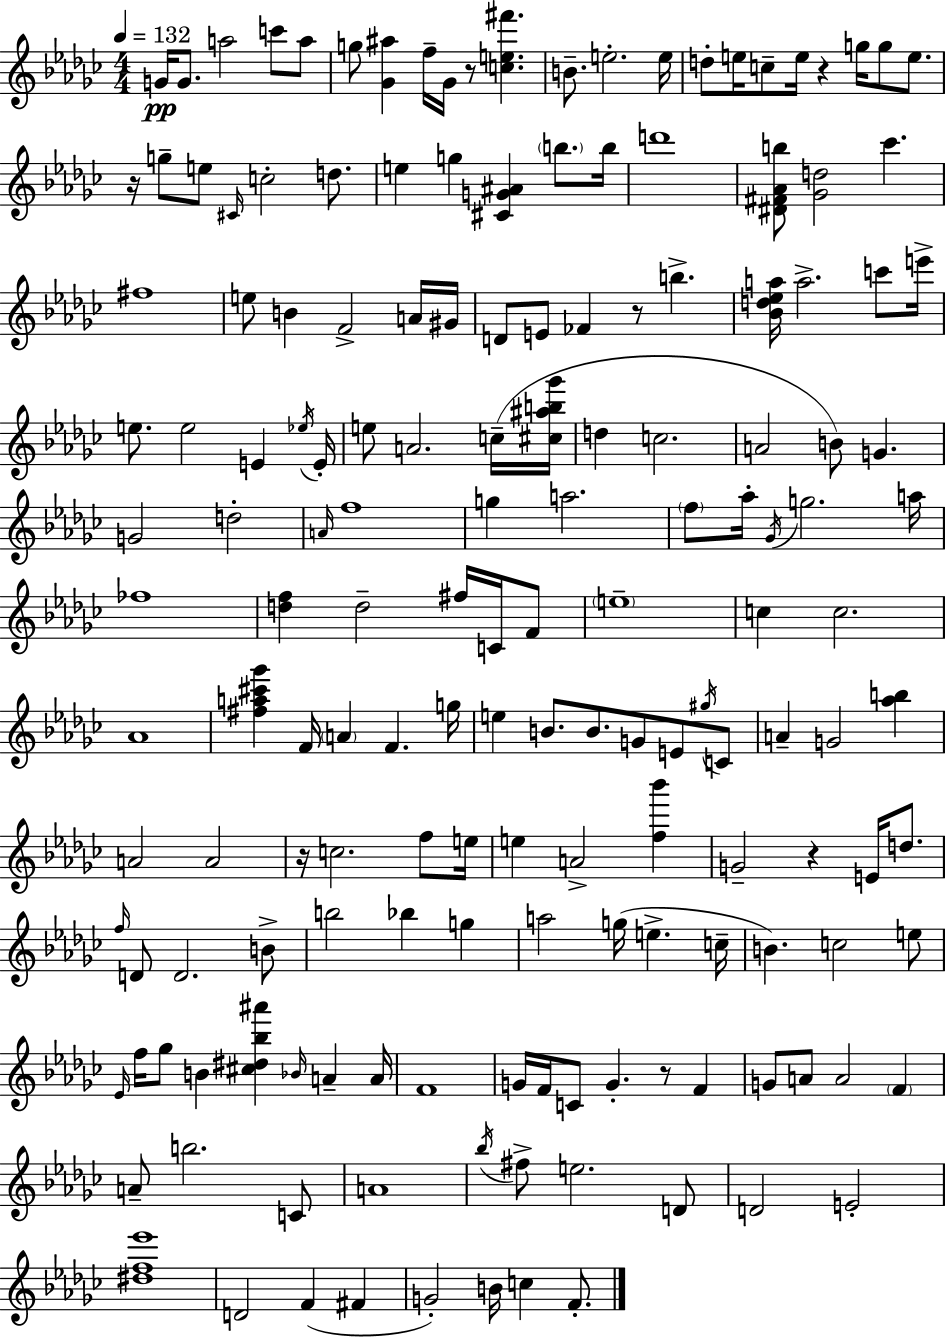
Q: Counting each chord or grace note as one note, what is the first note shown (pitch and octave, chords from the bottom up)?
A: G4